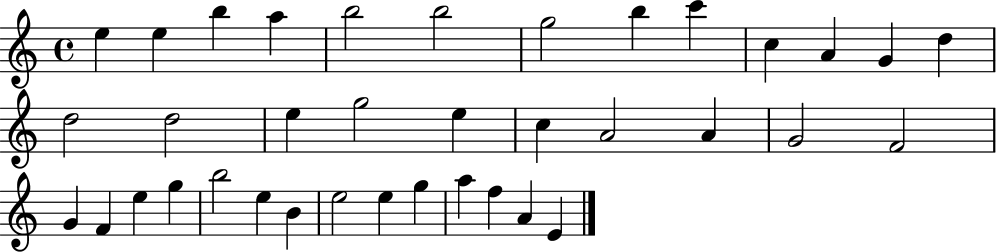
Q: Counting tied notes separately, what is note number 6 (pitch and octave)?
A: B5